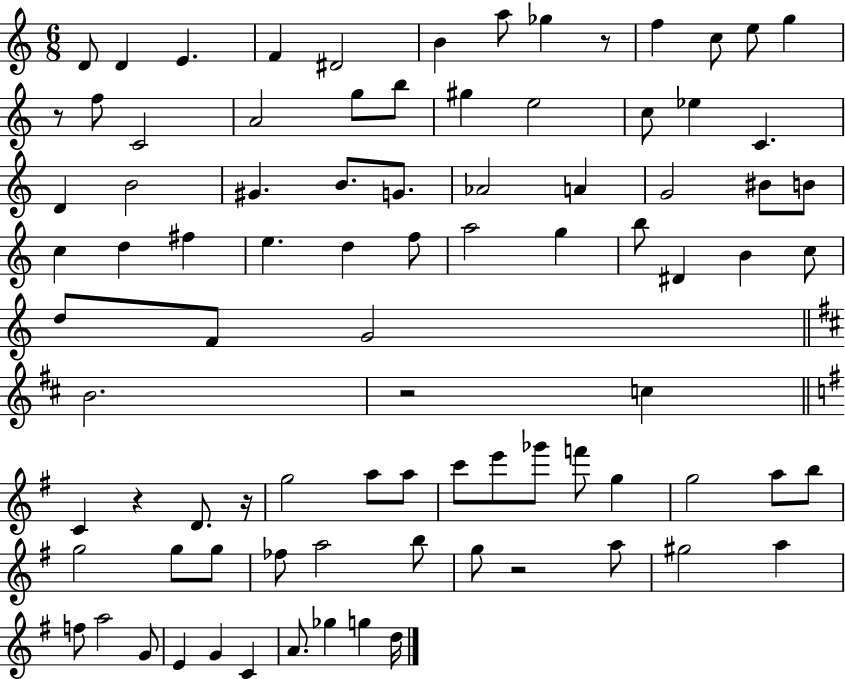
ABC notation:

X:1
T:
M:6/8
L:1/8
K:C
D D2 E3 | F2 ^D4 | B2 a _g2 z | f2 c e g2 |
z f C4 | A4 g b | ^g2 e4 | c _e2 C3 |
D2 B4 | ^G3 B3/2 =G3/2 | _A4 =A2 | G4 ^B =B |
c2 d2 ^f2 | e3 d2 f | a4 g2 | b ^D2 B2 c |
d F G4 ||
K:D
B6 | z4 =c2 ||
K:Em
C2 z2 D3/2 z/2 | g4 a a | c' e' _g' =f' =g2 | g4 a b |
g4 g g | _f a4 b | g z4 a | ^g4 a2 |
=f a4 G | E2 G2 C2 | A3/2 _g2 =g2 d/2 |]